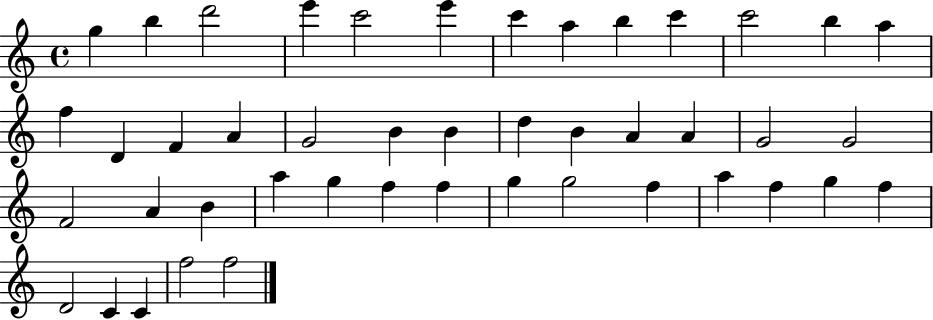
{
  \clef treble
  \time 4/4
  \defaultTimeSignature
  \key c \major
  g''4 b''4 d'''2 | e'''4 c'''2 e'''4 | c'''4 a''4 b''4 c'''4 | c'''2 b''4 a''4 | \break f''4 d'4 f'4 a'4 | g'2 b'4 b'4 | d''4 b'4 a'4 a'4 | g'2 g'2 | \break f'2 a'4 b'4 | a''4 g''4 f''4 f''4 | g''4 g''2 f''4 | a''4 f''4 g''4 f''4 | \break d'2 c'4 c'4 | f''2 f''2 | \bar "|."
}